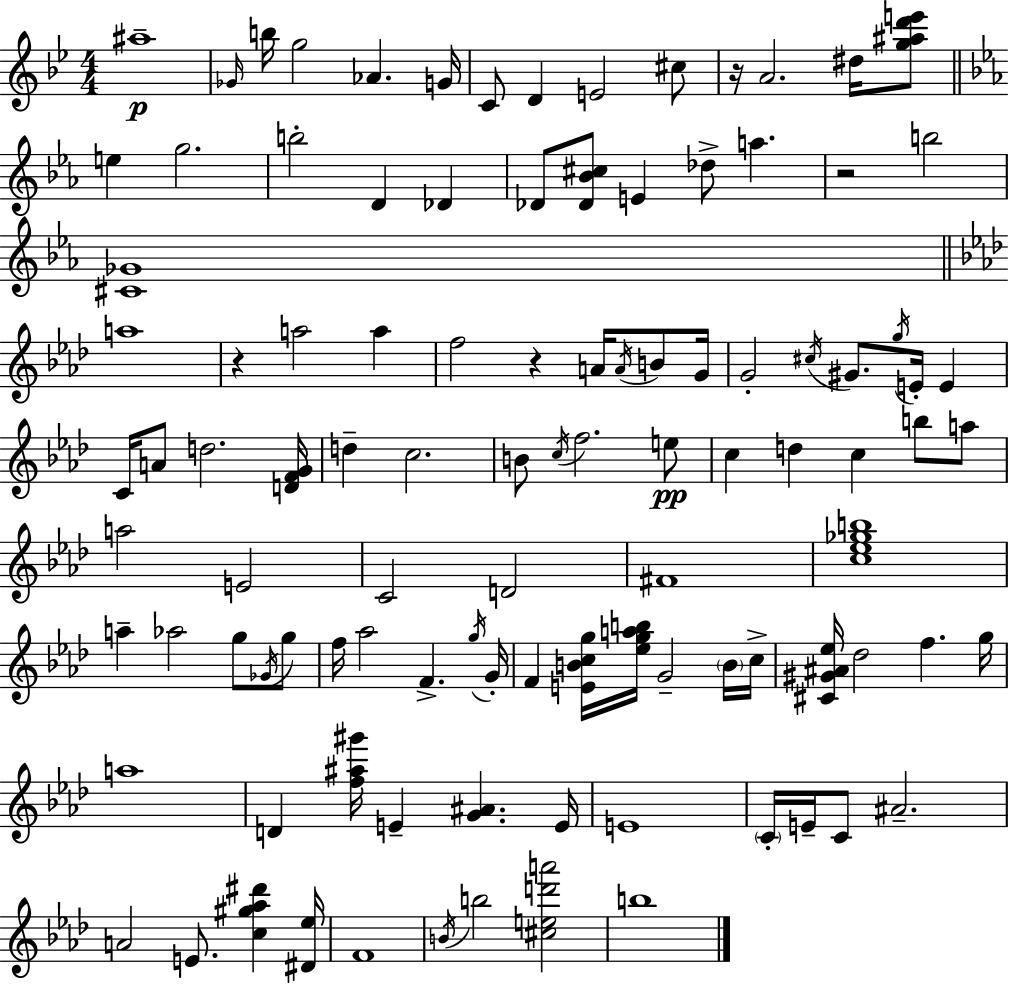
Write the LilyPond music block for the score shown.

{
  \clef treble
  \numericTimeSignature
  \time 4/4
  \key g \minor
  ais''1--\p | \grace { ges'16 } b''16 g''2 aes'4. g'16 | c'8 d'4 e'2 cis''8 | r16 a'2. dis''16 <g'' ais'' d''' e'''>8 | \break \bar "||" \break \key c \minor e''4 g''2. | b''2-. d'4 des'4 | des'8 <des' bes' cis''>8 e'4 des''8-> a''4. | r2 b''2 | \break <cis' ges'>1 | \bar "||" \break \key aes \major a''1 | r4 a''2 a''4 | f''2 r4 a'16 \acciaccatura { a'16 } b'8 g'16 | g'2-. \acciaccatura { cis''16 } gis'8. \acciaccatura { g''16 } e'16-. e'4 | \break c'16 a'8 d''2. <d' f' g'>16 | d''4-- c''2. | b'8 \acciaccatura { c''16 } f''2. e''8\pp | c''4 d''4 c''4 b''8 a''8 | \break a''2 e'2 | c'2 d'2 | fis'1 | <c'' ees'' ges'' b''>1 | \break a''4-- aes''2 g''8 \acciaccatura { ges'16 } g''8 | f''16 aes''2 f'4.-> \acciaccatura { g''16 } g'16-. | f'4 <e' b' c'' g''>16 <ees'' g'' a'' b''>16 g'2-- \parenthesize b'16 c''16-> | <cis' gis' ais' ees''>16 des''2 f''4. g''16 | \break a''1 | d'4 <f'' ais'' gis'''>16 e'4-- <g' ais'>4. e'16 | e'1 | \parenthesize c'16-. e'16-- c'8 ais'2.-- | \break a'2 e'8. <c'' gis'' aes'' dis'''>4 <dis' ees''>16 | f'1 | \acciaccatura { b'16 } b''2 <cis'' e'' d''' a'''>2 | b''1 | \break \bar "|."
}